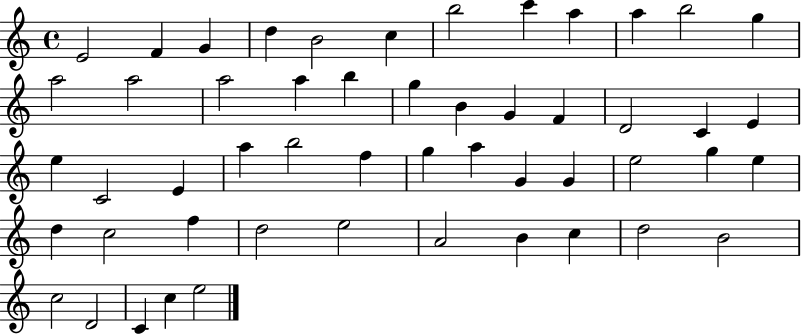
{
  \clef treble
  \time 4/4
  \defaultTimeSignature
  \key c \major
  e'2 f'4 g'4 | d''4 b'2 c''4 | b''2 c'''4 a''4 | a''4 b''2 g''4 | \break a''2 a''2 | a''2 a''4 b''4 | g''4 b'4 g'4 f'4 | d'2 c'4 e'4 | \break e''4 c'2 e'4 | a''4 b''2 f''4 | g''4 a''4 g'4 g'4 | e''2 g''4 e''4 | \break d''4 c''2 f''4 | d''2 e''2 | a'2 b'4 c''4 | d''2 b'2 | \break c''2 d'2 | c'4 c''4 e''2 | \bar "|."
}